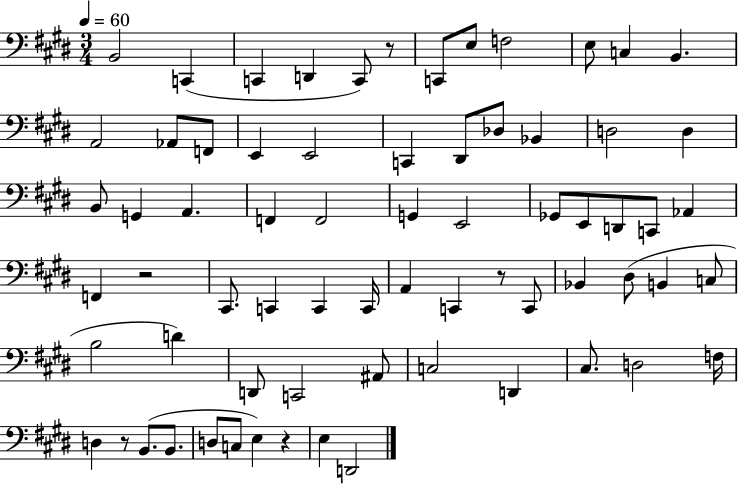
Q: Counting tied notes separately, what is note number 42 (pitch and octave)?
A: C2